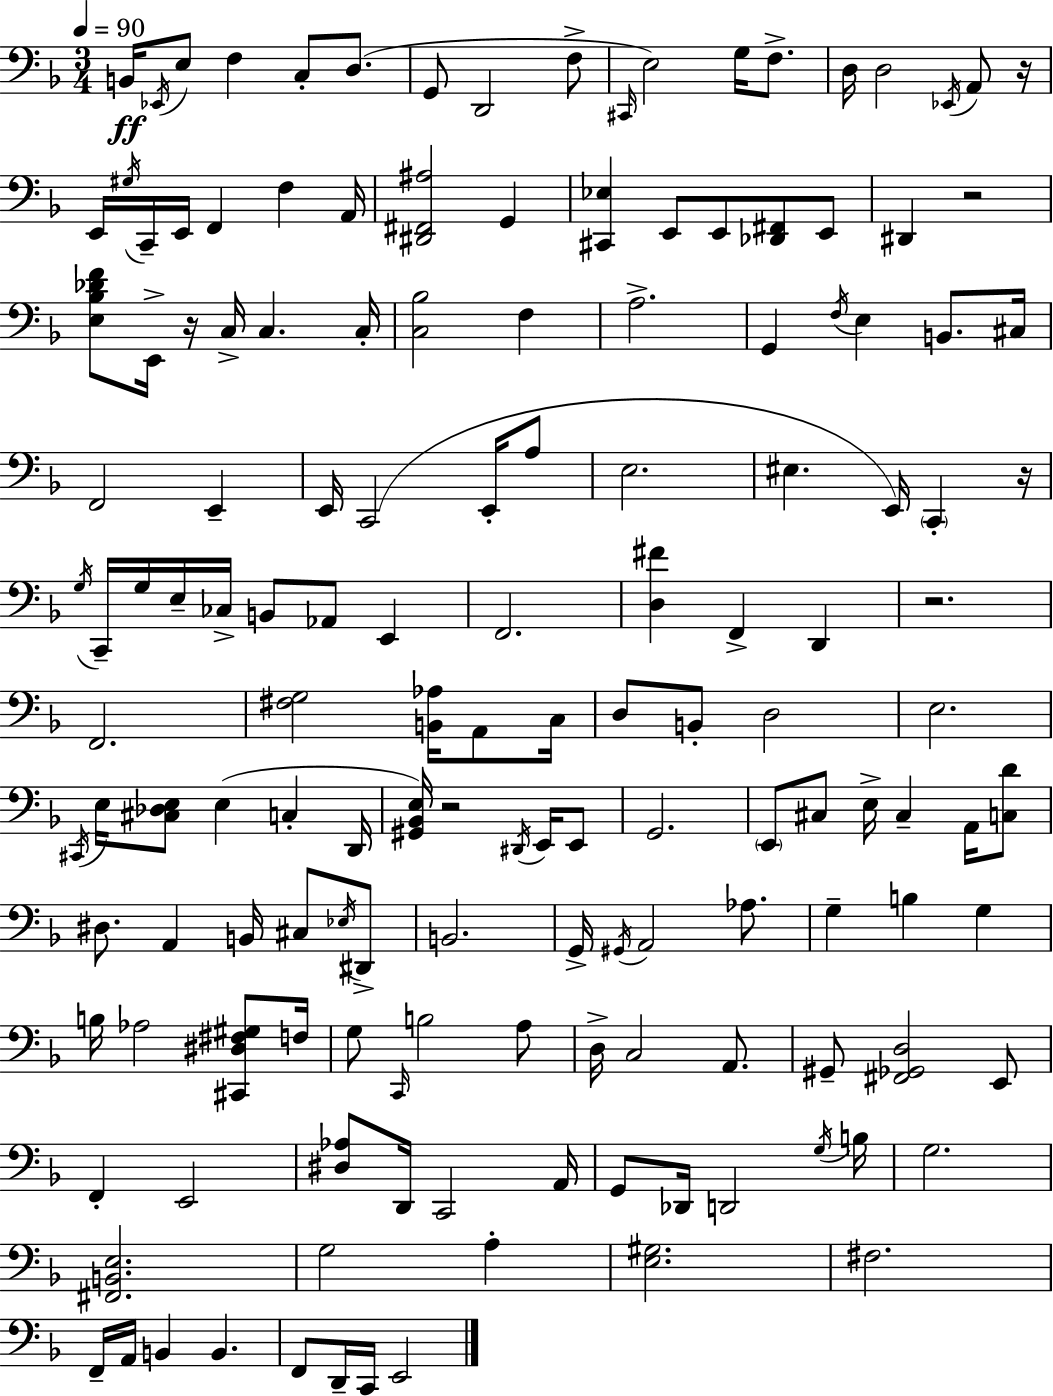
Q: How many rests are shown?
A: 6